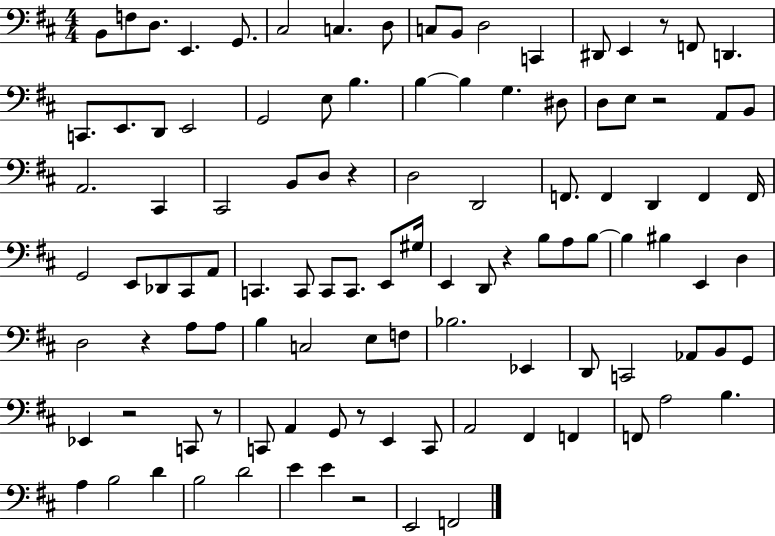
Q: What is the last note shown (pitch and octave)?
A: F2